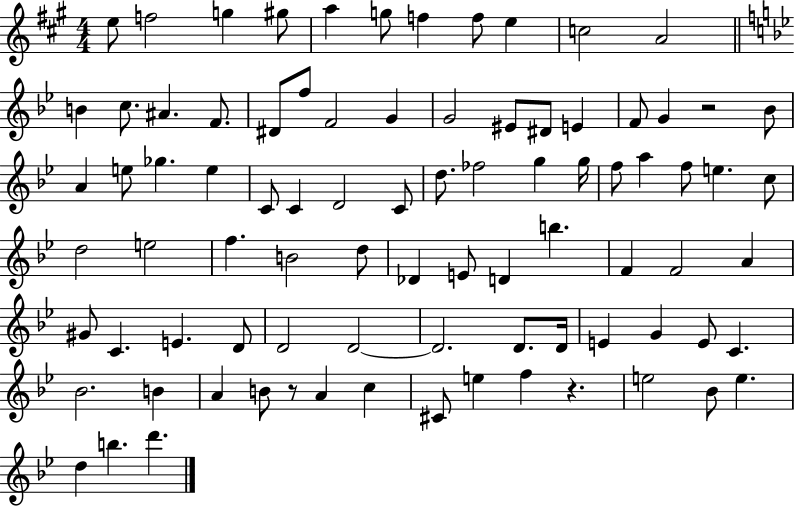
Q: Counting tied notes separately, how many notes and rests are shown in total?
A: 86